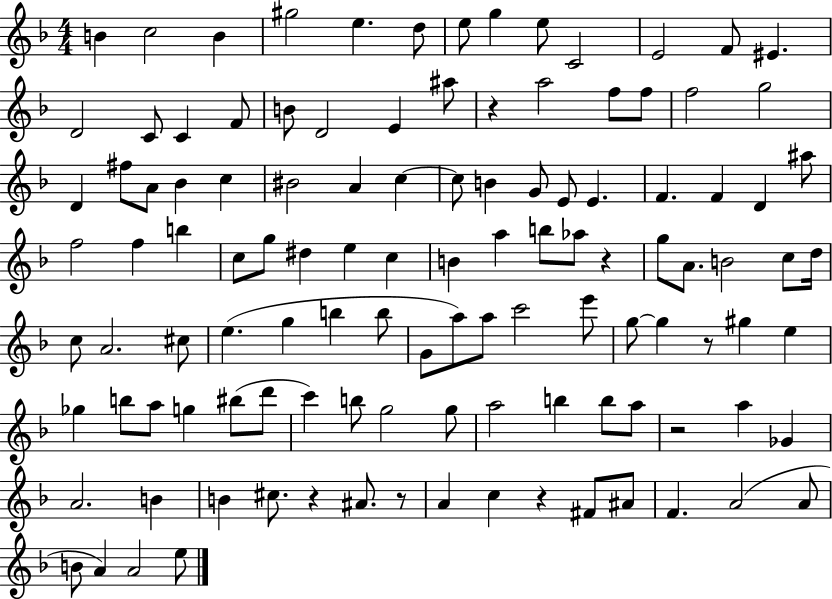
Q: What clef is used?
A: treble